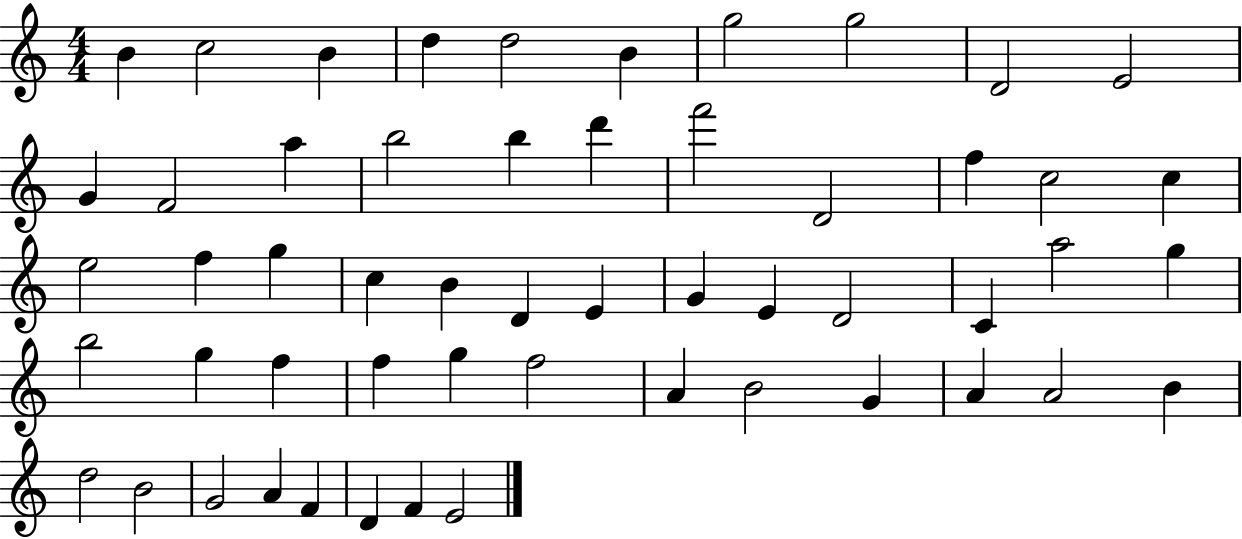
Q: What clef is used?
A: treble